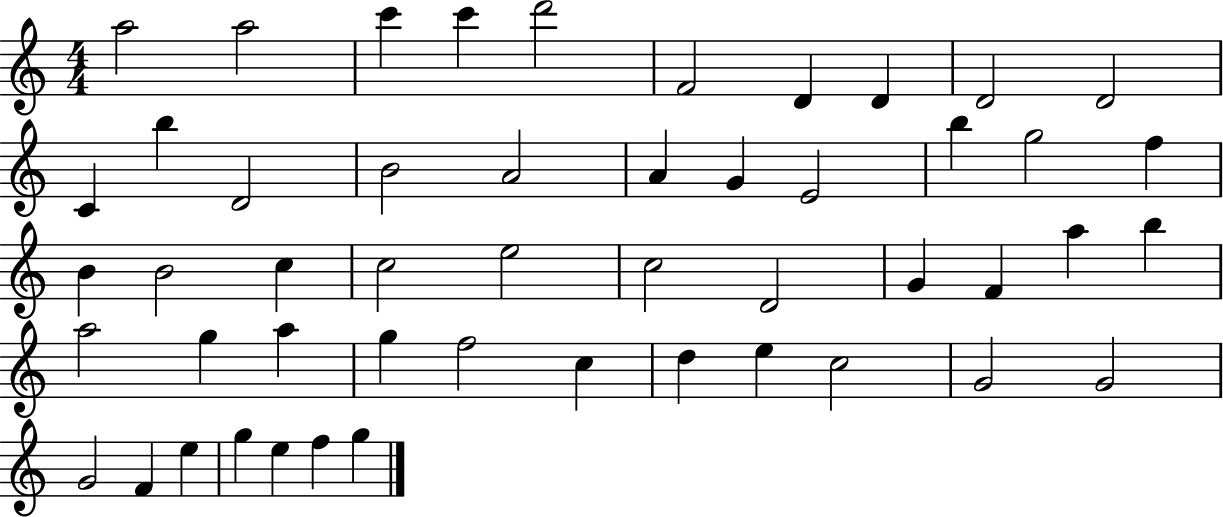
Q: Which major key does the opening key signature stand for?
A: C major